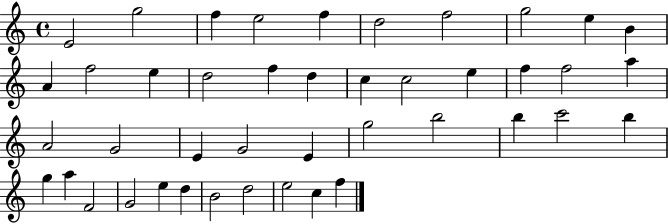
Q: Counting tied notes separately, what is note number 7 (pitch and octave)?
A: F5